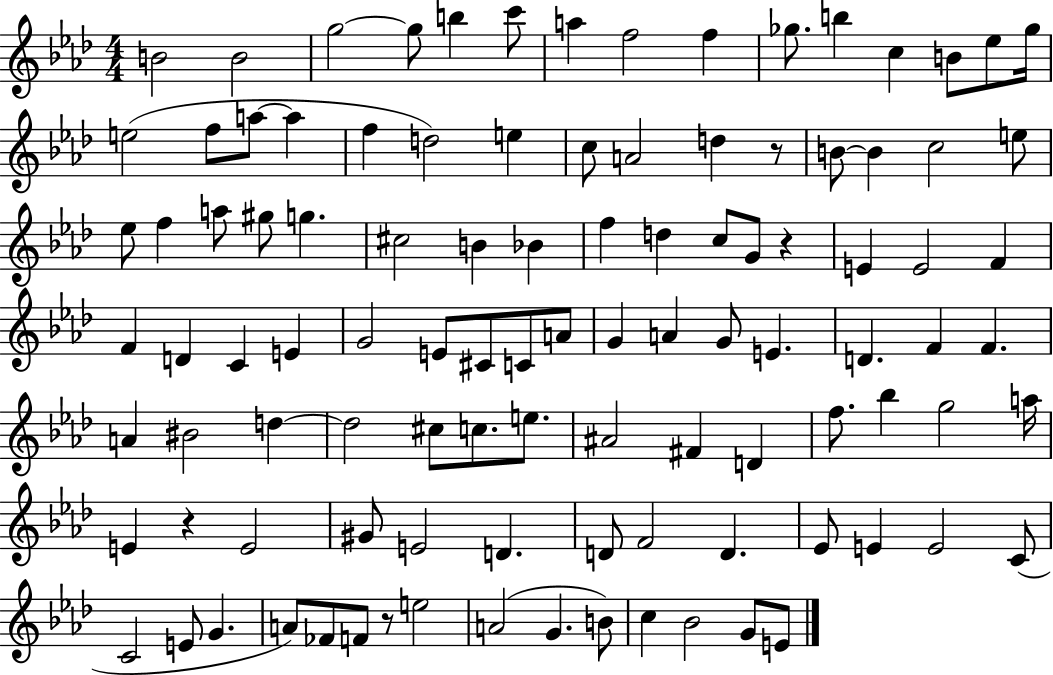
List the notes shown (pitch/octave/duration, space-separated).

B4/h B4/h G5/h G5/e B5/q C6/e A5/q F5/h F5/q Gb5/e. B5/q C5/q B4/e Eb5/e Gb5/s E5/h F5/e A5/e A5/q F5/q D5/h E5/q C5/e A4/h D5/q R/e B4/e B4/q C5/h E5/e Eb5/e F5/q A5/e G#5/e G5/q. C#5/h B4/q Bb4/q F5/q D5/q C5/e G4/e R/q E4/q E4/h F4/q F4/q D4/q C4/q E4/q G4/h E4/e C#4/e C4/e A4/e G4/q A4/q G4/e E4/q. D4/q. F4/q F4/q. A4/q B#4/h D5/q D5/h C#5/e C5/e. E5/e. A#4/h F#4/q D4/q F5/e. Bb5/q G5/h A5/s E4/q R/q E4/h G#4/e E4/h D4/q. D4/e F4/h D4/q. Eb4/e E4/q E4/h C4/e C4/h E4/e G4/q. A4/e Fb4/e F4/e R/e E5/h A4/h G4/q. B4/e C5/q Bb4/h G4/e E4/e